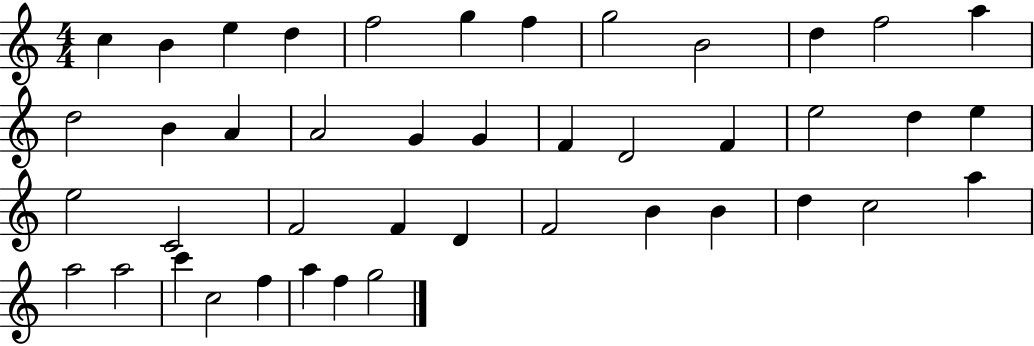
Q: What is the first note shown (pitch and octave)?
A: C5